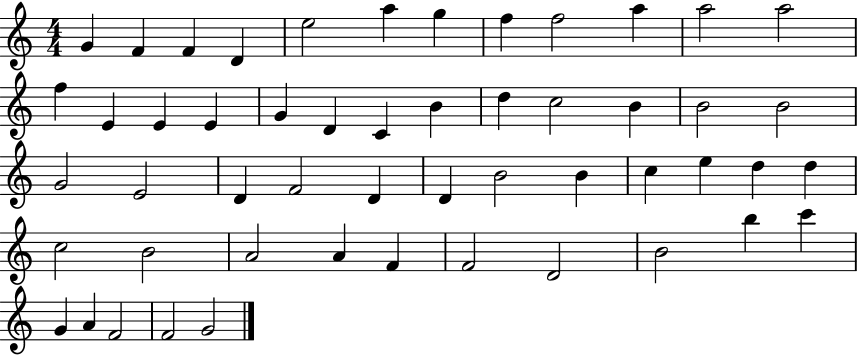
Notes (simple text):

G4/q F4/q F4/q D4/q E5/h A5/q G5/q F5/q F5/h A5/q A5/h A5/h F5/q E4/q E4/q E4/q G4/q D4/q C4/q B4/q D5/q C5/h B4/q B4/h B4/h G4/h E4/h D4/q F4/h D4/q D4/q B4/h B4/q C5/q E5/q D5/q D5/q C5/h B4/h A4/h A4/q F4/q F4/h D4/h B4/h B5/q C6/q G4/q A4/q F4/h F4/h G4/h